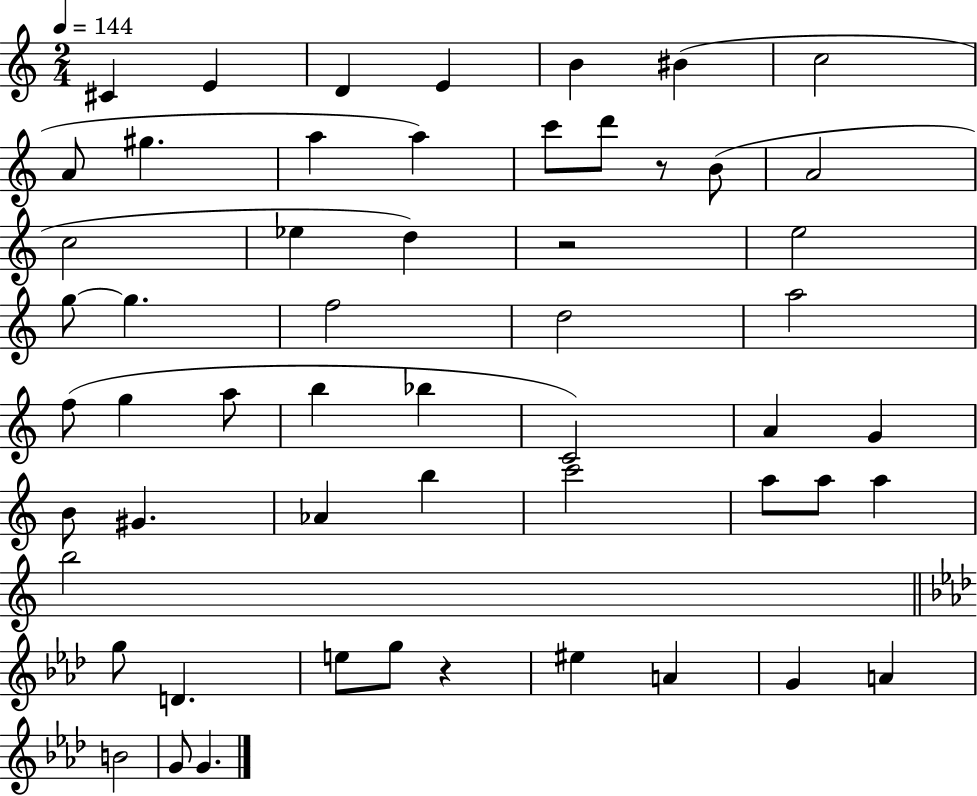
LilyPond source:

{
  \clef treble
  \numericTimeSignature
  \time 2/4
  \key c \major
  \tempo 4 = 144
  cis'4 e'4 | d'4 e'4 | b'4 bis'4( | c''2 | \break a'8 gis''4. | a''4 a''4) | c'''8 d'''8 r8 b'8( | a'2 | \break c''2 | ees''4 d''4) | r2 | e''2 | \break g''8~ g''4. | f''2 | d''2 | a''2 | \break f''8( g''4 a''8 | b''4 bes''4 | c'2) | a'4 g'4 | \break b'8 gis'4. | aes'4 b''4 | c'''2 | a''8 a''8 a''4 | \break b''2 | \bar "||" \break \key f \minor g''8 d'4. | e''8 g''8 r4 | eis''4 a'4 | g'4 a'4 | \break b'2 | g'8 g'4. | \bar "|."
}